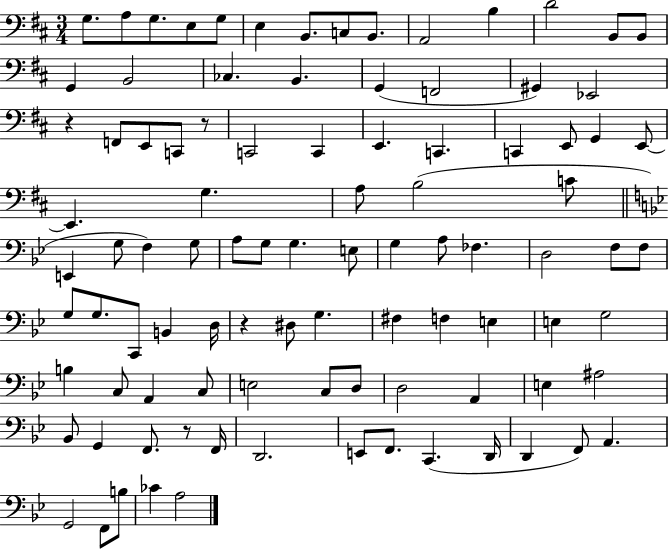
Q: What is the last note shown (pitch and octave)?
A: A3